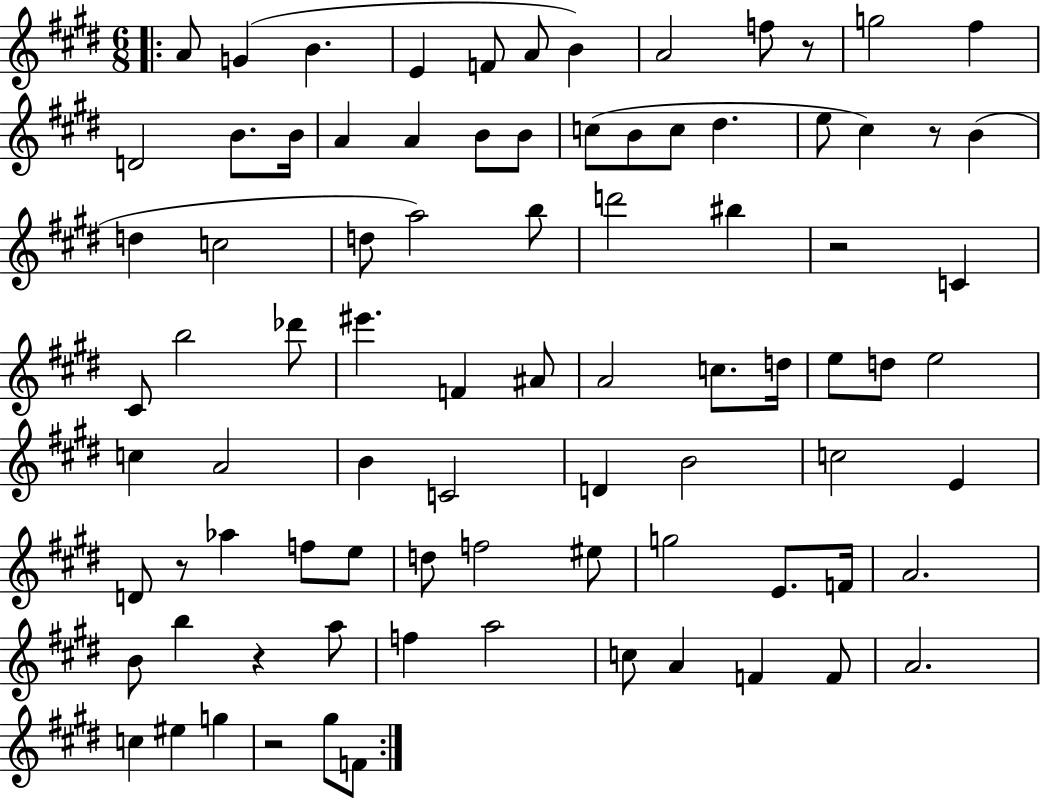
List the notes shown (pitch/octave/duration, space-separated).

A4/e G4/q B4/q. E4/q F4/e A4/e B4/q A4/h F5/e R/e G5/h F#5/q D4/h B4/e. B4/s A4/q A4/q B4/e B4/e C5/e B4/e C5/e D#5/q. E5/e C#5/q R/e B4/q D5/q C5/h D5/e A5/h B5/e D6/h B#5/q R/h C4/q C#4/e B5/h Db6/e E#6/q. F4/q A#4/e A4/h C5/e. D5/s E5/e D5/e E5/h C5/q A4/h B4/q C4/h D4/q B4/h C5/h E4/q D4/e R/e Ab5/q F5/e E5/e D5/e F5/h E#5/e G5/h E4/e. F4/s A4/h. B4/e B5/q R/q A5/e F5/q A5/h C5/e A4/q F4/q F4/e A4/h. C5/q E#5/q G5/q R/h G#5/e F4/e